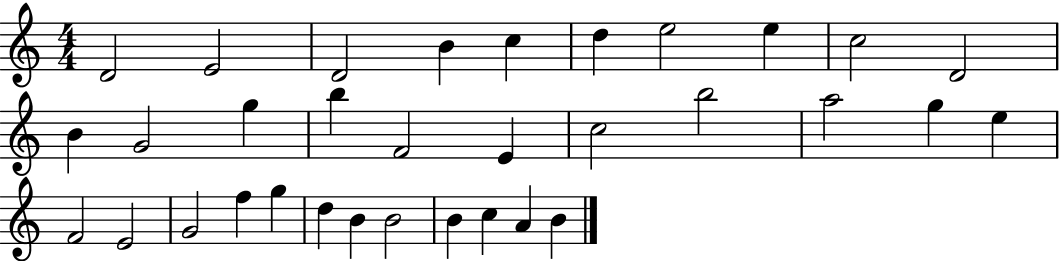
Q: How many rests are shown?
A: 0